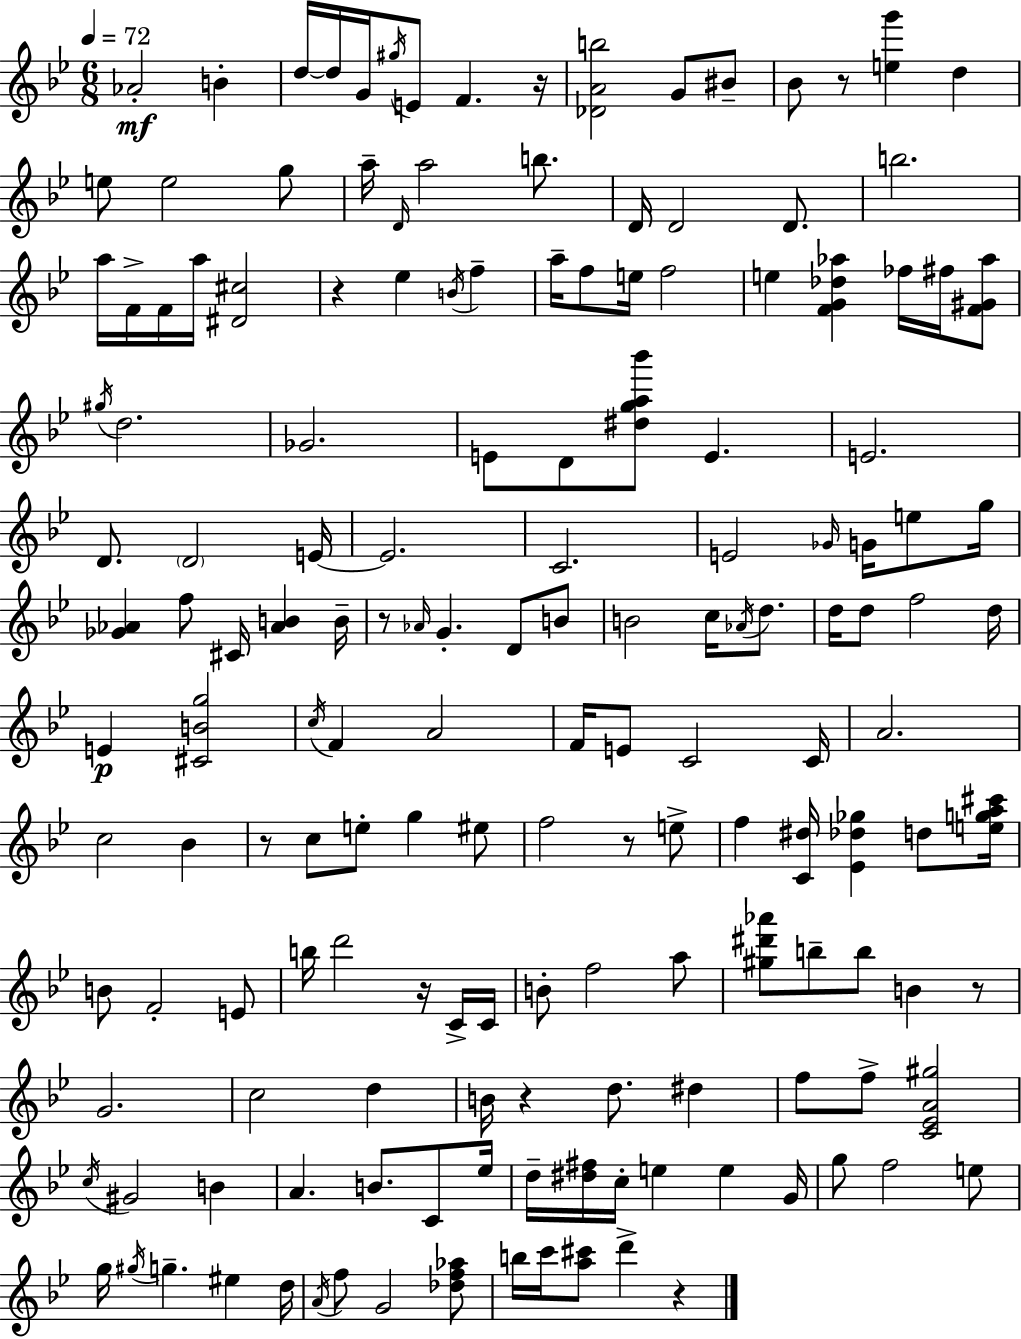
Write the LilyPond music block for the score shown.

{
  \clef treble
  \numericTimeSignature
  \time 6/8
  \key g \minor
  \tempo 4 = 72
  aes'2-.\mf b'4-. | d''16~ d''16 g'16 \acciaccatura { gis''16 } e'8 f'4. r16 | <des' a' b''>2 g'8 bis'8-- | bes'8 r8 <e'' g'''>4 d''4 | \break e''8 e''2 g''8 | a''16-- \grace { d'16 } a''2 b''8. | d'16 d'2 d'8. | b''2. | \break a''16 f'16-> f'16 a''16 <dis' cis''>2 | r4 ees''4 \acciaccatura { b'16 } f''4-- | a''16-- f''8 e''16 f''2 | e''4 <f' g' des'' aes''>4 fes''16 fis''16 <f' gis' aes''>8 | \break \acciaccatura { gis''16 } d''2. | ges'2. | e'8 d'8 <dis'' g'' a'' bes'''>8 e'4. | e'2. | \break d'8. \parenthesize d'2 e'16~ | e'2. | c'2. | e'2 \grace { ges'16 } g'16 e''8 g''16 | \break <ges' aes'>4 f''8 cis'16 <aes' b'>4 b'16-- | r8 \grace { aes'16 } g'4.-. d'8 b'8 | b'2 c''16 \acciaccatura { aes'16 } d''8. | d''16 d''8 f''2 d''16 | \break e'4\p <cis' b' g''>2 | \acciaccatura { c''16 } f'4 a'2 | f'16 e'8 c'2 c'16 | a'2. | \break c''2 bes'4 | r8 c''8 e''8-. g''4 eis''8 | f''2 r8 e''8-> | f''4 <c' dis''>16 <ees' des'' ges''>4 d''8 <e'' g'' a'' cis'''>16 | \break b'8 f'2-. e'8 | b''16 d'''2 r16 c'16-> c'16 | b'8-. f''2 a''8 | <gis'' dis''' aes'''>8 b''8-- b''8 b'4 r8 | \break g'2. | c''2 d''4 | b'16 r4 d''8. dis''4 | f''8 f''8-> <c' ees' a' gis''>2 | \break \acciaccatura { c''16 } gis'2 b'4 | a'4. b'8. c'8 ees''16 | d''16-- <dis'' fis''>16 c''16-. e''4 e''4 g'16 | g''8 f''2 e''8 | \break g''16 \acciaccatura { gis''16 } g''4.-- eis''4 d''16 | \acciaccatura { a'16 } f''8 g'2 <des'' f'' aes''>8 | b''16 c'''16 <a'' cis'''>8 d'''4-> r4 | \bar "|."
}